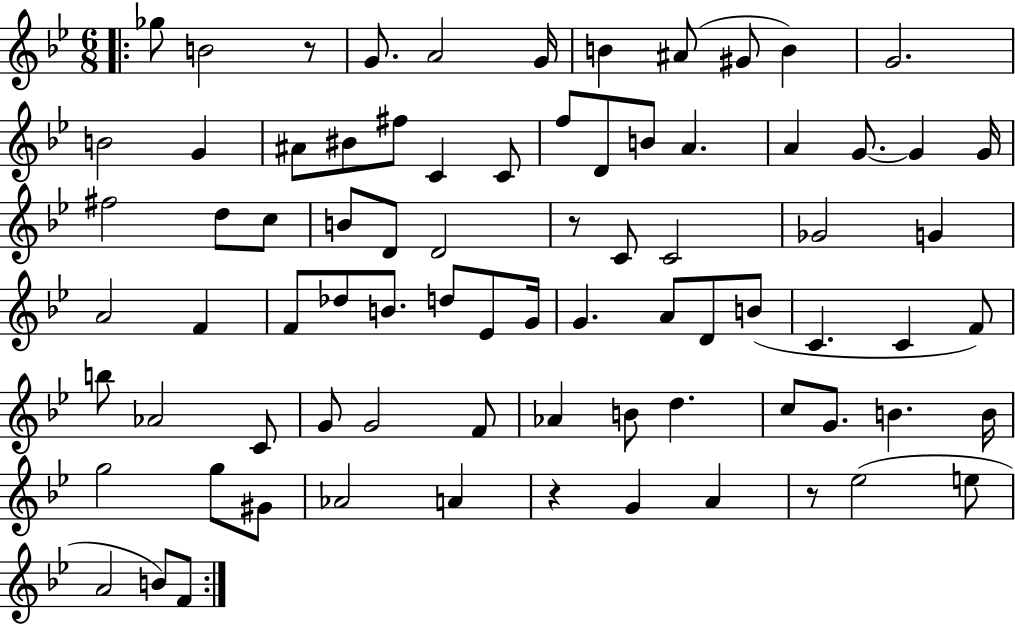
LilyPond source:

{
  \clef treble
  \numericTimeSignature
  \time 6/8
  \key bes \major
  \repeat volta 2 { \bar ".|:" ges''8 b'2 r8 | g'8. a'2 g'16 | b'4 ais'8( gis'8 b'4) | g'2. | \break b'2 g'4 | ais'8 bis'8 fis''8 c'4 c'8 | f''8 d'8 b'8 a'4. | a'4 g'8.~ g'4 g'16 | \break fis''2 d''8 c''8 | b'8 d'8 d'2 | r8 c'8 c'2 | ges'2 g'4 | \break a'2 f'4 | f'8 des''8 b'8. d''8 ees'8 g'16 | g'4. a'8 d'8 b'8( | c'4. c'4 f'8) | \break b''8 aes'2 c'8 | g'8 g'2 f'8 | aes'4 b'8 d''4. | c''8 g'8. b'4. b'16 | \break g''2 g''8 gis'8 | aes'2 a'4 | r4 g'4 a'4 | r8 ees''2( e''8 | \break a'2 b'8) f'8 | }
}